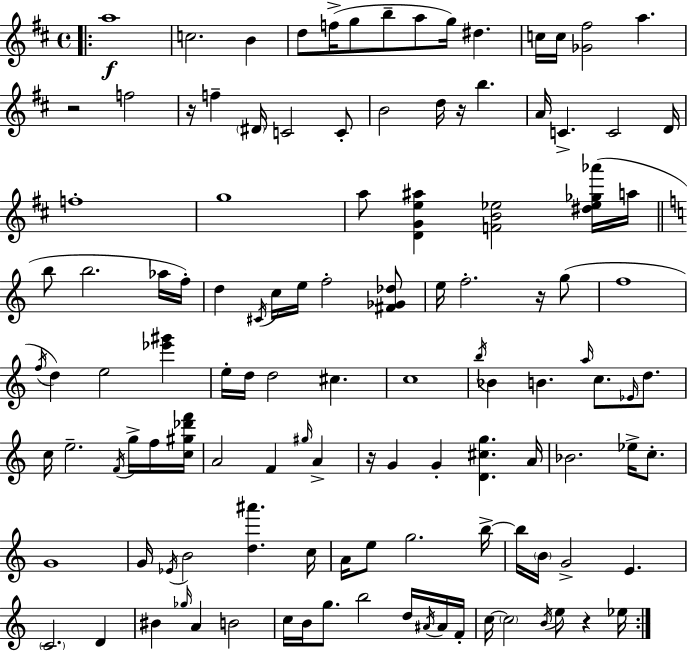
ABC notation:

X:1
T:
M:C
L:1/8
K:D
|: !f!a8 | =c6 B2 | d (!accent!=f/2 g !tenuto!b a g/2) ^d3 | =c/2 =c/2 [_Gf]4 a3 |
z4 =f4 | z/2 !tenuto!=f2 ^D/2 =C4 .=C | B4 d/2 z/2 b3 | A/2 !accent!=C3 =C4 D/2 |
.=f8 | g8 | a [DGe^a]2 [=FB_e]4 ([^d_e_g_a']/2 =a/2 ||
K:C
b b6 _a/2 .f/2) | d2 {/^C/2} =c/2 e/2 .f4 [^F_G_d] | e/2 .f6 z/2 (g | f8 |
{/f/2} d2) e4 [_e'^g']2 | .e/2 d/2 d4 ^c3 | c8 | {/b/2} _B2 =B3 {a/2} c3/2 {_E/2} d3/2 |
c/2 !tenuto!e6 {/F/2} !accent!g/2 f/2 [c^g_d'f']/2 | A4 F2 {^g/2} !accent!A2 | z/2 G2 .G2 [D^cg]3 A/2 | _B6 !accent!_e/2 .c3/2 |
G8 | G/2 {/_E/2} B4 [d^a']3 c/2 | A/2 e g6 !accent!b/2- | b/2 B/2 !accent!G4 E3 |
C6 D2 | ^B2 {_g/2} A2 =B4 | c/2 B/2 g3/2 b4 d/2 {/^A/2} ^A/2 .F/2 | c/2- c4 {/B/2} e z2 _e/2 :|